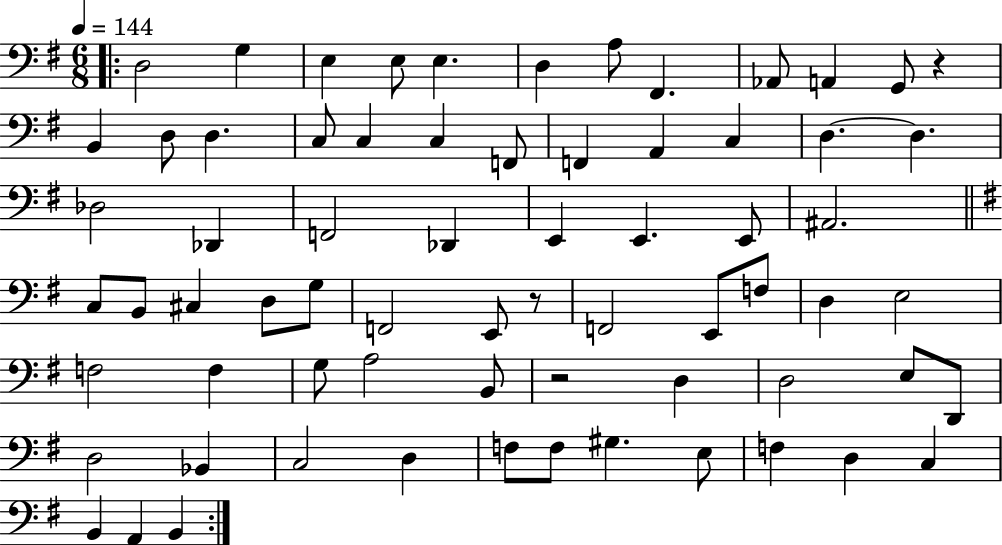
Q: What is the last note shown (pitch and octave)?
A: B2